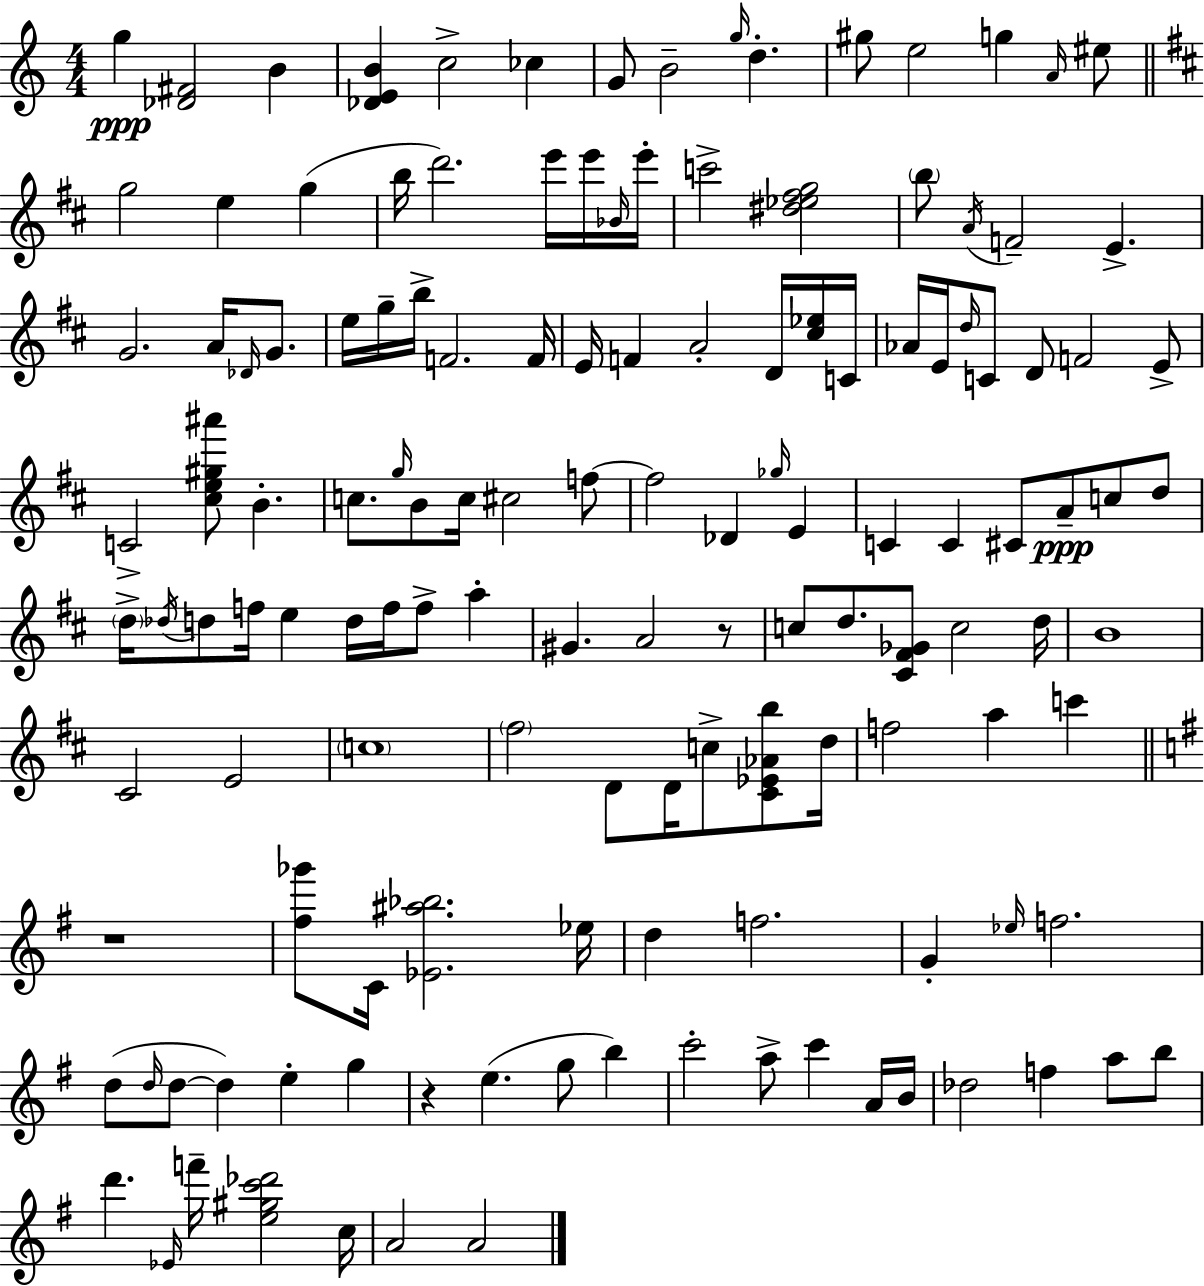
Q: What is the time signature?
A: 4/4